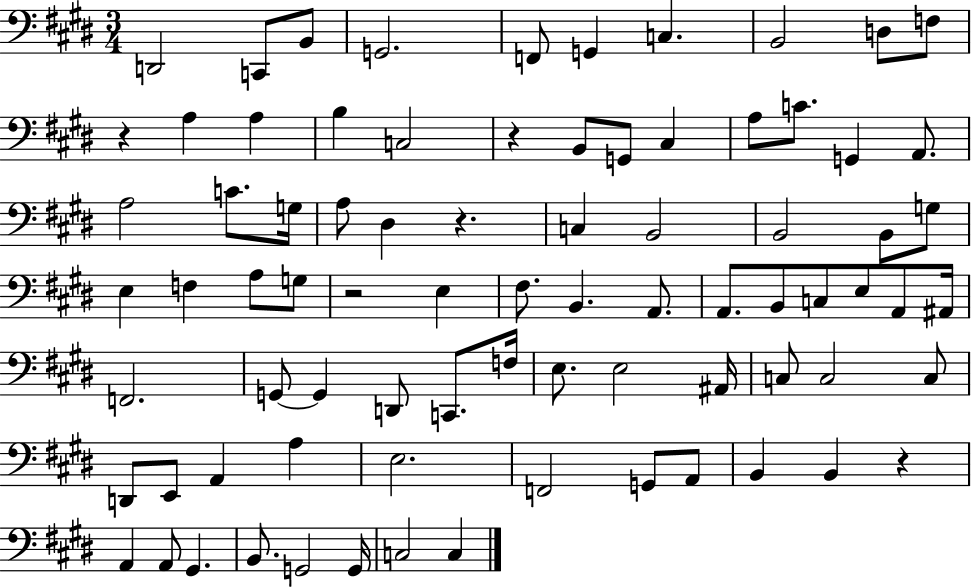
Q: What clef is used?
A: bass